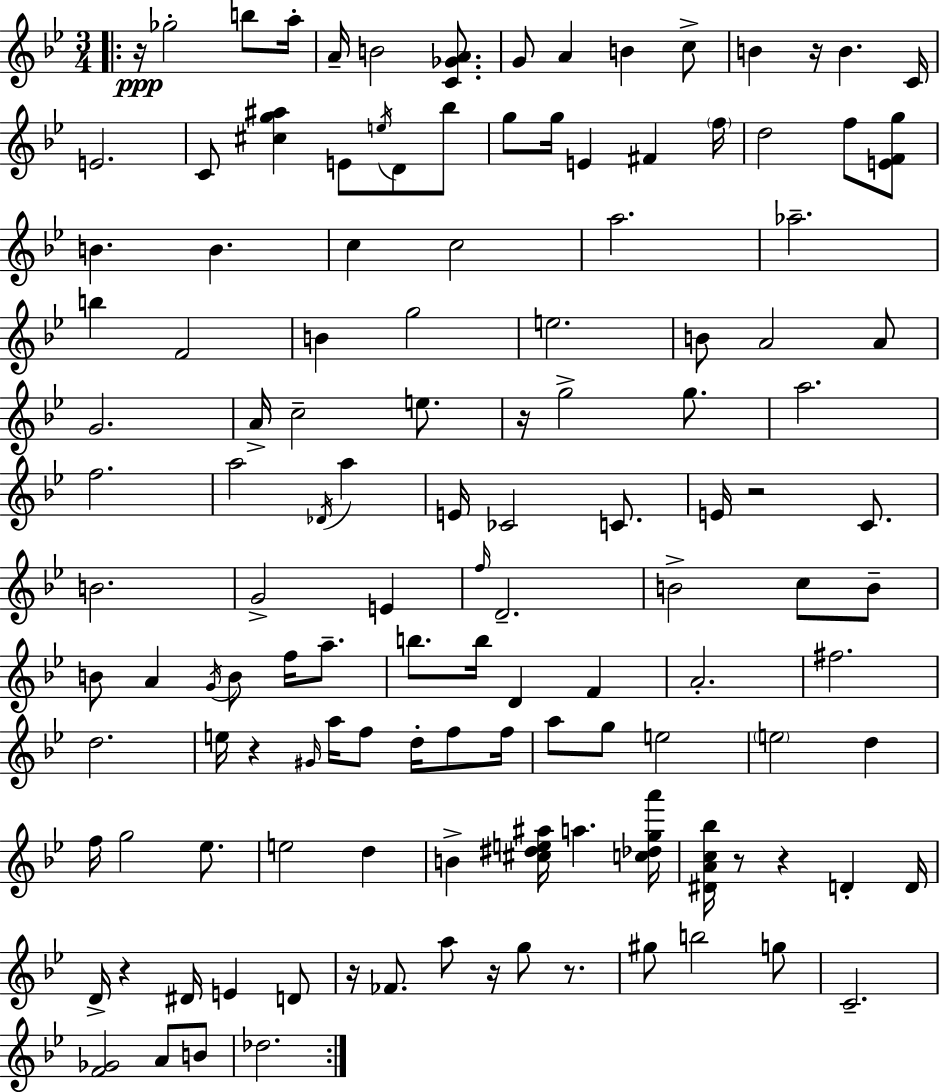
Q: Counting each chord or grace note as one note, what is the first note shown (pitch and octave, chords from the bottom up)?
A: Gb5